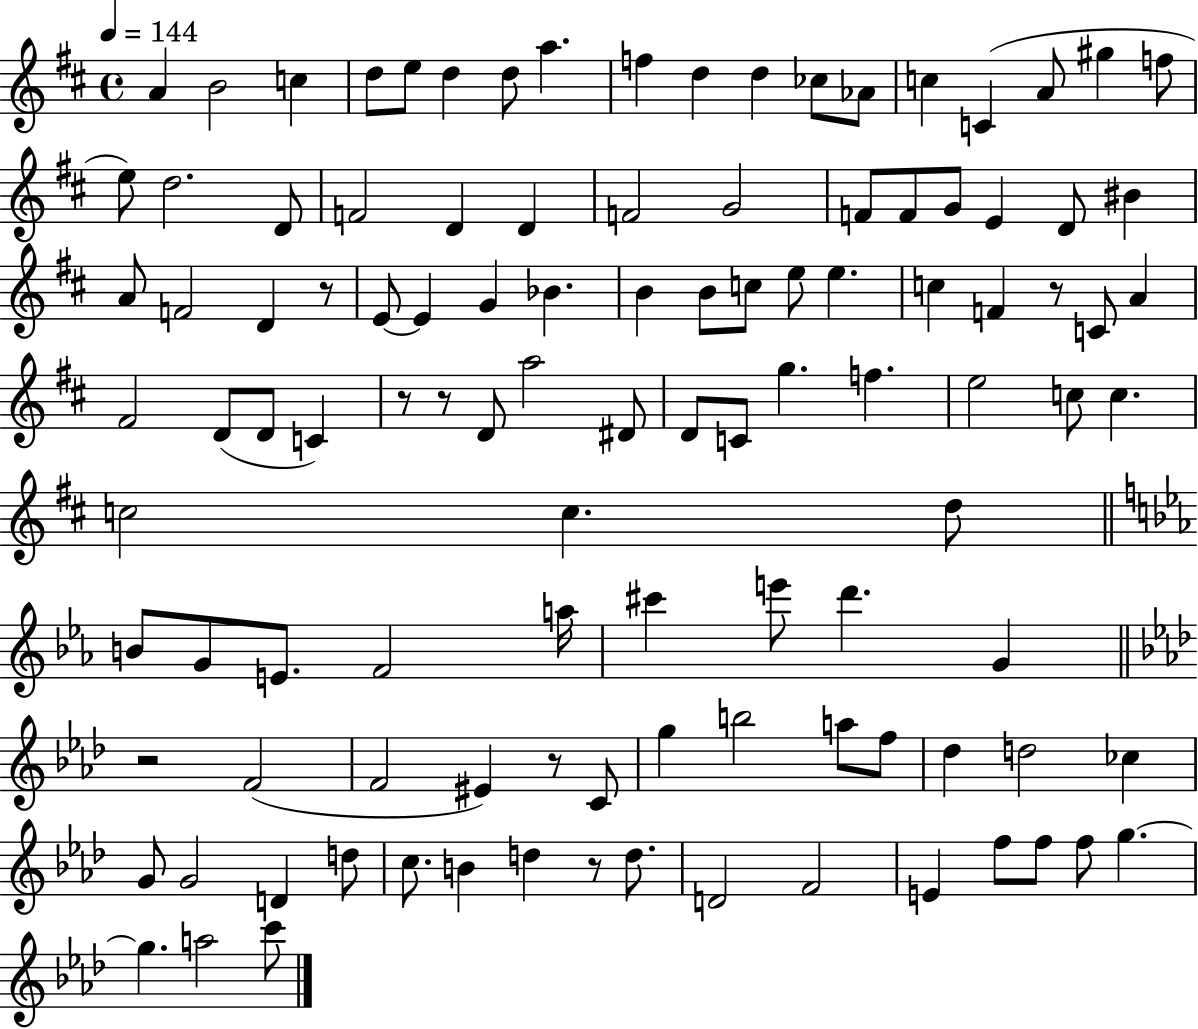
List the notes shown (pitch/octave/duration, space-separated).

A4/q B4/h C5/q D5/e E5/e D5/q D5/e A5/q. F5/q D5/q D5/q Cb5/e Ab4/e C5/q C4/q A4/e G#5/q F5/e E5/e D5/h. D4/e F4/h D4/q D4/q F4/h G4/h F4/e F4/e G4/e E4/q D4/e B#4/q A4/e F4/h D4/q R/e E4/e E4/q G4/q Bb4/q. B4/q B4/e C5/e E5/e E5/q. C5/q F4/q R/e C4/e A4/q F#4/h D4/e D4/e C4/q R/e R/e D4/e A5/h D#4/e D4/e C4/e G5/q. F5/q. E5/h C5/e C5/q. C5/h C5/q. D5/e B4/e G4/e E4/e. F4/h A5/s C#6/q E6/e D6/q. G4/q R/h F4/h F4/h E#4/q R/e C4/e G5/q B5/h A5/e F5/e Db5/q D5/h Cb5/q G4/e G4/h D4/q D5/e C5/e. B4/q D5/q R/e D5/e. D4/h F4/h E4/q F5/e F5/e F5/e G5/q. G5/q. A5/h C6/e